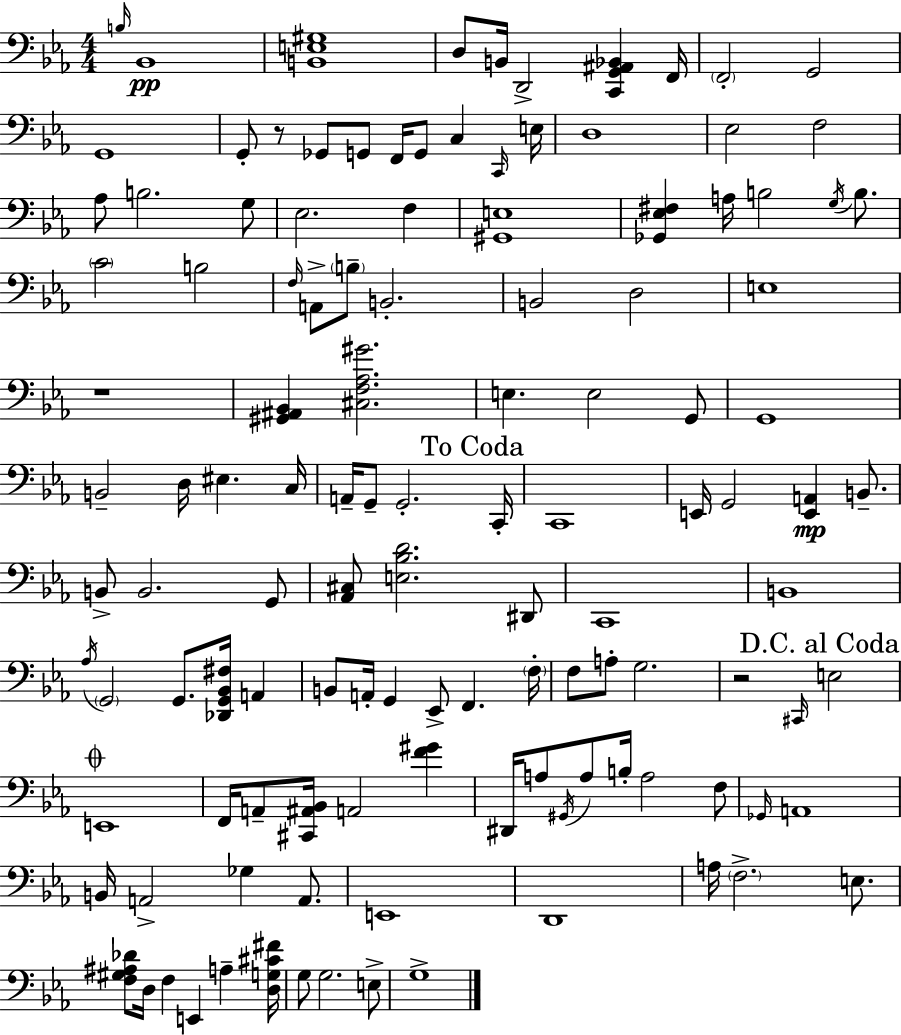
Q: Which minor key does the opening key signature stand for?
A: C minor